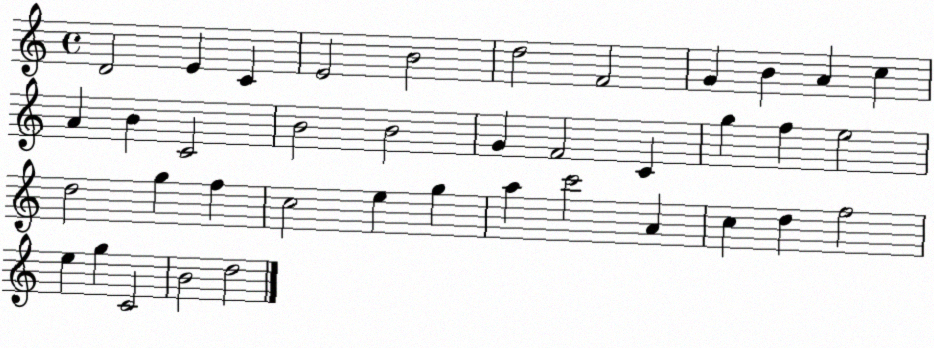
X:1
T:
M:C
L:1/8
K:C
D4 E2 C2 | E4 B4 | d4 F4 | G2 B2 A2 c2 |
A2 B2 C4 | B4 B4 | G2 F4 C2 | g2 f2 e4 |
d4 g2 f2 | c4 e2 g2 | a2 c'4 A2 | c2 d2 f4 |
e2 g2 C4 | B4 d4 |]